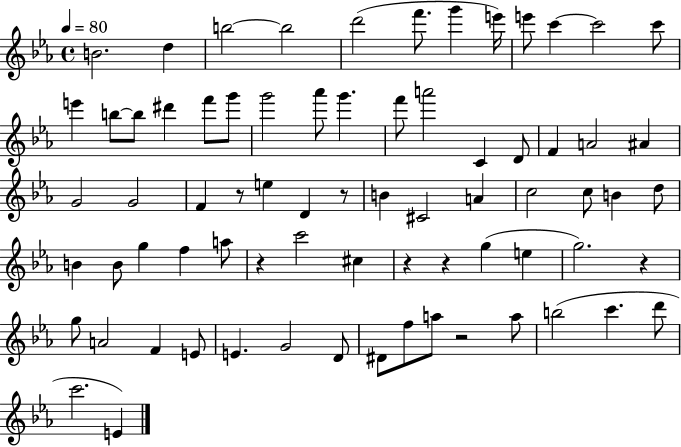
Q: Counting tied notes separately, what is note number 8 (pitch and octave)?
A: E6